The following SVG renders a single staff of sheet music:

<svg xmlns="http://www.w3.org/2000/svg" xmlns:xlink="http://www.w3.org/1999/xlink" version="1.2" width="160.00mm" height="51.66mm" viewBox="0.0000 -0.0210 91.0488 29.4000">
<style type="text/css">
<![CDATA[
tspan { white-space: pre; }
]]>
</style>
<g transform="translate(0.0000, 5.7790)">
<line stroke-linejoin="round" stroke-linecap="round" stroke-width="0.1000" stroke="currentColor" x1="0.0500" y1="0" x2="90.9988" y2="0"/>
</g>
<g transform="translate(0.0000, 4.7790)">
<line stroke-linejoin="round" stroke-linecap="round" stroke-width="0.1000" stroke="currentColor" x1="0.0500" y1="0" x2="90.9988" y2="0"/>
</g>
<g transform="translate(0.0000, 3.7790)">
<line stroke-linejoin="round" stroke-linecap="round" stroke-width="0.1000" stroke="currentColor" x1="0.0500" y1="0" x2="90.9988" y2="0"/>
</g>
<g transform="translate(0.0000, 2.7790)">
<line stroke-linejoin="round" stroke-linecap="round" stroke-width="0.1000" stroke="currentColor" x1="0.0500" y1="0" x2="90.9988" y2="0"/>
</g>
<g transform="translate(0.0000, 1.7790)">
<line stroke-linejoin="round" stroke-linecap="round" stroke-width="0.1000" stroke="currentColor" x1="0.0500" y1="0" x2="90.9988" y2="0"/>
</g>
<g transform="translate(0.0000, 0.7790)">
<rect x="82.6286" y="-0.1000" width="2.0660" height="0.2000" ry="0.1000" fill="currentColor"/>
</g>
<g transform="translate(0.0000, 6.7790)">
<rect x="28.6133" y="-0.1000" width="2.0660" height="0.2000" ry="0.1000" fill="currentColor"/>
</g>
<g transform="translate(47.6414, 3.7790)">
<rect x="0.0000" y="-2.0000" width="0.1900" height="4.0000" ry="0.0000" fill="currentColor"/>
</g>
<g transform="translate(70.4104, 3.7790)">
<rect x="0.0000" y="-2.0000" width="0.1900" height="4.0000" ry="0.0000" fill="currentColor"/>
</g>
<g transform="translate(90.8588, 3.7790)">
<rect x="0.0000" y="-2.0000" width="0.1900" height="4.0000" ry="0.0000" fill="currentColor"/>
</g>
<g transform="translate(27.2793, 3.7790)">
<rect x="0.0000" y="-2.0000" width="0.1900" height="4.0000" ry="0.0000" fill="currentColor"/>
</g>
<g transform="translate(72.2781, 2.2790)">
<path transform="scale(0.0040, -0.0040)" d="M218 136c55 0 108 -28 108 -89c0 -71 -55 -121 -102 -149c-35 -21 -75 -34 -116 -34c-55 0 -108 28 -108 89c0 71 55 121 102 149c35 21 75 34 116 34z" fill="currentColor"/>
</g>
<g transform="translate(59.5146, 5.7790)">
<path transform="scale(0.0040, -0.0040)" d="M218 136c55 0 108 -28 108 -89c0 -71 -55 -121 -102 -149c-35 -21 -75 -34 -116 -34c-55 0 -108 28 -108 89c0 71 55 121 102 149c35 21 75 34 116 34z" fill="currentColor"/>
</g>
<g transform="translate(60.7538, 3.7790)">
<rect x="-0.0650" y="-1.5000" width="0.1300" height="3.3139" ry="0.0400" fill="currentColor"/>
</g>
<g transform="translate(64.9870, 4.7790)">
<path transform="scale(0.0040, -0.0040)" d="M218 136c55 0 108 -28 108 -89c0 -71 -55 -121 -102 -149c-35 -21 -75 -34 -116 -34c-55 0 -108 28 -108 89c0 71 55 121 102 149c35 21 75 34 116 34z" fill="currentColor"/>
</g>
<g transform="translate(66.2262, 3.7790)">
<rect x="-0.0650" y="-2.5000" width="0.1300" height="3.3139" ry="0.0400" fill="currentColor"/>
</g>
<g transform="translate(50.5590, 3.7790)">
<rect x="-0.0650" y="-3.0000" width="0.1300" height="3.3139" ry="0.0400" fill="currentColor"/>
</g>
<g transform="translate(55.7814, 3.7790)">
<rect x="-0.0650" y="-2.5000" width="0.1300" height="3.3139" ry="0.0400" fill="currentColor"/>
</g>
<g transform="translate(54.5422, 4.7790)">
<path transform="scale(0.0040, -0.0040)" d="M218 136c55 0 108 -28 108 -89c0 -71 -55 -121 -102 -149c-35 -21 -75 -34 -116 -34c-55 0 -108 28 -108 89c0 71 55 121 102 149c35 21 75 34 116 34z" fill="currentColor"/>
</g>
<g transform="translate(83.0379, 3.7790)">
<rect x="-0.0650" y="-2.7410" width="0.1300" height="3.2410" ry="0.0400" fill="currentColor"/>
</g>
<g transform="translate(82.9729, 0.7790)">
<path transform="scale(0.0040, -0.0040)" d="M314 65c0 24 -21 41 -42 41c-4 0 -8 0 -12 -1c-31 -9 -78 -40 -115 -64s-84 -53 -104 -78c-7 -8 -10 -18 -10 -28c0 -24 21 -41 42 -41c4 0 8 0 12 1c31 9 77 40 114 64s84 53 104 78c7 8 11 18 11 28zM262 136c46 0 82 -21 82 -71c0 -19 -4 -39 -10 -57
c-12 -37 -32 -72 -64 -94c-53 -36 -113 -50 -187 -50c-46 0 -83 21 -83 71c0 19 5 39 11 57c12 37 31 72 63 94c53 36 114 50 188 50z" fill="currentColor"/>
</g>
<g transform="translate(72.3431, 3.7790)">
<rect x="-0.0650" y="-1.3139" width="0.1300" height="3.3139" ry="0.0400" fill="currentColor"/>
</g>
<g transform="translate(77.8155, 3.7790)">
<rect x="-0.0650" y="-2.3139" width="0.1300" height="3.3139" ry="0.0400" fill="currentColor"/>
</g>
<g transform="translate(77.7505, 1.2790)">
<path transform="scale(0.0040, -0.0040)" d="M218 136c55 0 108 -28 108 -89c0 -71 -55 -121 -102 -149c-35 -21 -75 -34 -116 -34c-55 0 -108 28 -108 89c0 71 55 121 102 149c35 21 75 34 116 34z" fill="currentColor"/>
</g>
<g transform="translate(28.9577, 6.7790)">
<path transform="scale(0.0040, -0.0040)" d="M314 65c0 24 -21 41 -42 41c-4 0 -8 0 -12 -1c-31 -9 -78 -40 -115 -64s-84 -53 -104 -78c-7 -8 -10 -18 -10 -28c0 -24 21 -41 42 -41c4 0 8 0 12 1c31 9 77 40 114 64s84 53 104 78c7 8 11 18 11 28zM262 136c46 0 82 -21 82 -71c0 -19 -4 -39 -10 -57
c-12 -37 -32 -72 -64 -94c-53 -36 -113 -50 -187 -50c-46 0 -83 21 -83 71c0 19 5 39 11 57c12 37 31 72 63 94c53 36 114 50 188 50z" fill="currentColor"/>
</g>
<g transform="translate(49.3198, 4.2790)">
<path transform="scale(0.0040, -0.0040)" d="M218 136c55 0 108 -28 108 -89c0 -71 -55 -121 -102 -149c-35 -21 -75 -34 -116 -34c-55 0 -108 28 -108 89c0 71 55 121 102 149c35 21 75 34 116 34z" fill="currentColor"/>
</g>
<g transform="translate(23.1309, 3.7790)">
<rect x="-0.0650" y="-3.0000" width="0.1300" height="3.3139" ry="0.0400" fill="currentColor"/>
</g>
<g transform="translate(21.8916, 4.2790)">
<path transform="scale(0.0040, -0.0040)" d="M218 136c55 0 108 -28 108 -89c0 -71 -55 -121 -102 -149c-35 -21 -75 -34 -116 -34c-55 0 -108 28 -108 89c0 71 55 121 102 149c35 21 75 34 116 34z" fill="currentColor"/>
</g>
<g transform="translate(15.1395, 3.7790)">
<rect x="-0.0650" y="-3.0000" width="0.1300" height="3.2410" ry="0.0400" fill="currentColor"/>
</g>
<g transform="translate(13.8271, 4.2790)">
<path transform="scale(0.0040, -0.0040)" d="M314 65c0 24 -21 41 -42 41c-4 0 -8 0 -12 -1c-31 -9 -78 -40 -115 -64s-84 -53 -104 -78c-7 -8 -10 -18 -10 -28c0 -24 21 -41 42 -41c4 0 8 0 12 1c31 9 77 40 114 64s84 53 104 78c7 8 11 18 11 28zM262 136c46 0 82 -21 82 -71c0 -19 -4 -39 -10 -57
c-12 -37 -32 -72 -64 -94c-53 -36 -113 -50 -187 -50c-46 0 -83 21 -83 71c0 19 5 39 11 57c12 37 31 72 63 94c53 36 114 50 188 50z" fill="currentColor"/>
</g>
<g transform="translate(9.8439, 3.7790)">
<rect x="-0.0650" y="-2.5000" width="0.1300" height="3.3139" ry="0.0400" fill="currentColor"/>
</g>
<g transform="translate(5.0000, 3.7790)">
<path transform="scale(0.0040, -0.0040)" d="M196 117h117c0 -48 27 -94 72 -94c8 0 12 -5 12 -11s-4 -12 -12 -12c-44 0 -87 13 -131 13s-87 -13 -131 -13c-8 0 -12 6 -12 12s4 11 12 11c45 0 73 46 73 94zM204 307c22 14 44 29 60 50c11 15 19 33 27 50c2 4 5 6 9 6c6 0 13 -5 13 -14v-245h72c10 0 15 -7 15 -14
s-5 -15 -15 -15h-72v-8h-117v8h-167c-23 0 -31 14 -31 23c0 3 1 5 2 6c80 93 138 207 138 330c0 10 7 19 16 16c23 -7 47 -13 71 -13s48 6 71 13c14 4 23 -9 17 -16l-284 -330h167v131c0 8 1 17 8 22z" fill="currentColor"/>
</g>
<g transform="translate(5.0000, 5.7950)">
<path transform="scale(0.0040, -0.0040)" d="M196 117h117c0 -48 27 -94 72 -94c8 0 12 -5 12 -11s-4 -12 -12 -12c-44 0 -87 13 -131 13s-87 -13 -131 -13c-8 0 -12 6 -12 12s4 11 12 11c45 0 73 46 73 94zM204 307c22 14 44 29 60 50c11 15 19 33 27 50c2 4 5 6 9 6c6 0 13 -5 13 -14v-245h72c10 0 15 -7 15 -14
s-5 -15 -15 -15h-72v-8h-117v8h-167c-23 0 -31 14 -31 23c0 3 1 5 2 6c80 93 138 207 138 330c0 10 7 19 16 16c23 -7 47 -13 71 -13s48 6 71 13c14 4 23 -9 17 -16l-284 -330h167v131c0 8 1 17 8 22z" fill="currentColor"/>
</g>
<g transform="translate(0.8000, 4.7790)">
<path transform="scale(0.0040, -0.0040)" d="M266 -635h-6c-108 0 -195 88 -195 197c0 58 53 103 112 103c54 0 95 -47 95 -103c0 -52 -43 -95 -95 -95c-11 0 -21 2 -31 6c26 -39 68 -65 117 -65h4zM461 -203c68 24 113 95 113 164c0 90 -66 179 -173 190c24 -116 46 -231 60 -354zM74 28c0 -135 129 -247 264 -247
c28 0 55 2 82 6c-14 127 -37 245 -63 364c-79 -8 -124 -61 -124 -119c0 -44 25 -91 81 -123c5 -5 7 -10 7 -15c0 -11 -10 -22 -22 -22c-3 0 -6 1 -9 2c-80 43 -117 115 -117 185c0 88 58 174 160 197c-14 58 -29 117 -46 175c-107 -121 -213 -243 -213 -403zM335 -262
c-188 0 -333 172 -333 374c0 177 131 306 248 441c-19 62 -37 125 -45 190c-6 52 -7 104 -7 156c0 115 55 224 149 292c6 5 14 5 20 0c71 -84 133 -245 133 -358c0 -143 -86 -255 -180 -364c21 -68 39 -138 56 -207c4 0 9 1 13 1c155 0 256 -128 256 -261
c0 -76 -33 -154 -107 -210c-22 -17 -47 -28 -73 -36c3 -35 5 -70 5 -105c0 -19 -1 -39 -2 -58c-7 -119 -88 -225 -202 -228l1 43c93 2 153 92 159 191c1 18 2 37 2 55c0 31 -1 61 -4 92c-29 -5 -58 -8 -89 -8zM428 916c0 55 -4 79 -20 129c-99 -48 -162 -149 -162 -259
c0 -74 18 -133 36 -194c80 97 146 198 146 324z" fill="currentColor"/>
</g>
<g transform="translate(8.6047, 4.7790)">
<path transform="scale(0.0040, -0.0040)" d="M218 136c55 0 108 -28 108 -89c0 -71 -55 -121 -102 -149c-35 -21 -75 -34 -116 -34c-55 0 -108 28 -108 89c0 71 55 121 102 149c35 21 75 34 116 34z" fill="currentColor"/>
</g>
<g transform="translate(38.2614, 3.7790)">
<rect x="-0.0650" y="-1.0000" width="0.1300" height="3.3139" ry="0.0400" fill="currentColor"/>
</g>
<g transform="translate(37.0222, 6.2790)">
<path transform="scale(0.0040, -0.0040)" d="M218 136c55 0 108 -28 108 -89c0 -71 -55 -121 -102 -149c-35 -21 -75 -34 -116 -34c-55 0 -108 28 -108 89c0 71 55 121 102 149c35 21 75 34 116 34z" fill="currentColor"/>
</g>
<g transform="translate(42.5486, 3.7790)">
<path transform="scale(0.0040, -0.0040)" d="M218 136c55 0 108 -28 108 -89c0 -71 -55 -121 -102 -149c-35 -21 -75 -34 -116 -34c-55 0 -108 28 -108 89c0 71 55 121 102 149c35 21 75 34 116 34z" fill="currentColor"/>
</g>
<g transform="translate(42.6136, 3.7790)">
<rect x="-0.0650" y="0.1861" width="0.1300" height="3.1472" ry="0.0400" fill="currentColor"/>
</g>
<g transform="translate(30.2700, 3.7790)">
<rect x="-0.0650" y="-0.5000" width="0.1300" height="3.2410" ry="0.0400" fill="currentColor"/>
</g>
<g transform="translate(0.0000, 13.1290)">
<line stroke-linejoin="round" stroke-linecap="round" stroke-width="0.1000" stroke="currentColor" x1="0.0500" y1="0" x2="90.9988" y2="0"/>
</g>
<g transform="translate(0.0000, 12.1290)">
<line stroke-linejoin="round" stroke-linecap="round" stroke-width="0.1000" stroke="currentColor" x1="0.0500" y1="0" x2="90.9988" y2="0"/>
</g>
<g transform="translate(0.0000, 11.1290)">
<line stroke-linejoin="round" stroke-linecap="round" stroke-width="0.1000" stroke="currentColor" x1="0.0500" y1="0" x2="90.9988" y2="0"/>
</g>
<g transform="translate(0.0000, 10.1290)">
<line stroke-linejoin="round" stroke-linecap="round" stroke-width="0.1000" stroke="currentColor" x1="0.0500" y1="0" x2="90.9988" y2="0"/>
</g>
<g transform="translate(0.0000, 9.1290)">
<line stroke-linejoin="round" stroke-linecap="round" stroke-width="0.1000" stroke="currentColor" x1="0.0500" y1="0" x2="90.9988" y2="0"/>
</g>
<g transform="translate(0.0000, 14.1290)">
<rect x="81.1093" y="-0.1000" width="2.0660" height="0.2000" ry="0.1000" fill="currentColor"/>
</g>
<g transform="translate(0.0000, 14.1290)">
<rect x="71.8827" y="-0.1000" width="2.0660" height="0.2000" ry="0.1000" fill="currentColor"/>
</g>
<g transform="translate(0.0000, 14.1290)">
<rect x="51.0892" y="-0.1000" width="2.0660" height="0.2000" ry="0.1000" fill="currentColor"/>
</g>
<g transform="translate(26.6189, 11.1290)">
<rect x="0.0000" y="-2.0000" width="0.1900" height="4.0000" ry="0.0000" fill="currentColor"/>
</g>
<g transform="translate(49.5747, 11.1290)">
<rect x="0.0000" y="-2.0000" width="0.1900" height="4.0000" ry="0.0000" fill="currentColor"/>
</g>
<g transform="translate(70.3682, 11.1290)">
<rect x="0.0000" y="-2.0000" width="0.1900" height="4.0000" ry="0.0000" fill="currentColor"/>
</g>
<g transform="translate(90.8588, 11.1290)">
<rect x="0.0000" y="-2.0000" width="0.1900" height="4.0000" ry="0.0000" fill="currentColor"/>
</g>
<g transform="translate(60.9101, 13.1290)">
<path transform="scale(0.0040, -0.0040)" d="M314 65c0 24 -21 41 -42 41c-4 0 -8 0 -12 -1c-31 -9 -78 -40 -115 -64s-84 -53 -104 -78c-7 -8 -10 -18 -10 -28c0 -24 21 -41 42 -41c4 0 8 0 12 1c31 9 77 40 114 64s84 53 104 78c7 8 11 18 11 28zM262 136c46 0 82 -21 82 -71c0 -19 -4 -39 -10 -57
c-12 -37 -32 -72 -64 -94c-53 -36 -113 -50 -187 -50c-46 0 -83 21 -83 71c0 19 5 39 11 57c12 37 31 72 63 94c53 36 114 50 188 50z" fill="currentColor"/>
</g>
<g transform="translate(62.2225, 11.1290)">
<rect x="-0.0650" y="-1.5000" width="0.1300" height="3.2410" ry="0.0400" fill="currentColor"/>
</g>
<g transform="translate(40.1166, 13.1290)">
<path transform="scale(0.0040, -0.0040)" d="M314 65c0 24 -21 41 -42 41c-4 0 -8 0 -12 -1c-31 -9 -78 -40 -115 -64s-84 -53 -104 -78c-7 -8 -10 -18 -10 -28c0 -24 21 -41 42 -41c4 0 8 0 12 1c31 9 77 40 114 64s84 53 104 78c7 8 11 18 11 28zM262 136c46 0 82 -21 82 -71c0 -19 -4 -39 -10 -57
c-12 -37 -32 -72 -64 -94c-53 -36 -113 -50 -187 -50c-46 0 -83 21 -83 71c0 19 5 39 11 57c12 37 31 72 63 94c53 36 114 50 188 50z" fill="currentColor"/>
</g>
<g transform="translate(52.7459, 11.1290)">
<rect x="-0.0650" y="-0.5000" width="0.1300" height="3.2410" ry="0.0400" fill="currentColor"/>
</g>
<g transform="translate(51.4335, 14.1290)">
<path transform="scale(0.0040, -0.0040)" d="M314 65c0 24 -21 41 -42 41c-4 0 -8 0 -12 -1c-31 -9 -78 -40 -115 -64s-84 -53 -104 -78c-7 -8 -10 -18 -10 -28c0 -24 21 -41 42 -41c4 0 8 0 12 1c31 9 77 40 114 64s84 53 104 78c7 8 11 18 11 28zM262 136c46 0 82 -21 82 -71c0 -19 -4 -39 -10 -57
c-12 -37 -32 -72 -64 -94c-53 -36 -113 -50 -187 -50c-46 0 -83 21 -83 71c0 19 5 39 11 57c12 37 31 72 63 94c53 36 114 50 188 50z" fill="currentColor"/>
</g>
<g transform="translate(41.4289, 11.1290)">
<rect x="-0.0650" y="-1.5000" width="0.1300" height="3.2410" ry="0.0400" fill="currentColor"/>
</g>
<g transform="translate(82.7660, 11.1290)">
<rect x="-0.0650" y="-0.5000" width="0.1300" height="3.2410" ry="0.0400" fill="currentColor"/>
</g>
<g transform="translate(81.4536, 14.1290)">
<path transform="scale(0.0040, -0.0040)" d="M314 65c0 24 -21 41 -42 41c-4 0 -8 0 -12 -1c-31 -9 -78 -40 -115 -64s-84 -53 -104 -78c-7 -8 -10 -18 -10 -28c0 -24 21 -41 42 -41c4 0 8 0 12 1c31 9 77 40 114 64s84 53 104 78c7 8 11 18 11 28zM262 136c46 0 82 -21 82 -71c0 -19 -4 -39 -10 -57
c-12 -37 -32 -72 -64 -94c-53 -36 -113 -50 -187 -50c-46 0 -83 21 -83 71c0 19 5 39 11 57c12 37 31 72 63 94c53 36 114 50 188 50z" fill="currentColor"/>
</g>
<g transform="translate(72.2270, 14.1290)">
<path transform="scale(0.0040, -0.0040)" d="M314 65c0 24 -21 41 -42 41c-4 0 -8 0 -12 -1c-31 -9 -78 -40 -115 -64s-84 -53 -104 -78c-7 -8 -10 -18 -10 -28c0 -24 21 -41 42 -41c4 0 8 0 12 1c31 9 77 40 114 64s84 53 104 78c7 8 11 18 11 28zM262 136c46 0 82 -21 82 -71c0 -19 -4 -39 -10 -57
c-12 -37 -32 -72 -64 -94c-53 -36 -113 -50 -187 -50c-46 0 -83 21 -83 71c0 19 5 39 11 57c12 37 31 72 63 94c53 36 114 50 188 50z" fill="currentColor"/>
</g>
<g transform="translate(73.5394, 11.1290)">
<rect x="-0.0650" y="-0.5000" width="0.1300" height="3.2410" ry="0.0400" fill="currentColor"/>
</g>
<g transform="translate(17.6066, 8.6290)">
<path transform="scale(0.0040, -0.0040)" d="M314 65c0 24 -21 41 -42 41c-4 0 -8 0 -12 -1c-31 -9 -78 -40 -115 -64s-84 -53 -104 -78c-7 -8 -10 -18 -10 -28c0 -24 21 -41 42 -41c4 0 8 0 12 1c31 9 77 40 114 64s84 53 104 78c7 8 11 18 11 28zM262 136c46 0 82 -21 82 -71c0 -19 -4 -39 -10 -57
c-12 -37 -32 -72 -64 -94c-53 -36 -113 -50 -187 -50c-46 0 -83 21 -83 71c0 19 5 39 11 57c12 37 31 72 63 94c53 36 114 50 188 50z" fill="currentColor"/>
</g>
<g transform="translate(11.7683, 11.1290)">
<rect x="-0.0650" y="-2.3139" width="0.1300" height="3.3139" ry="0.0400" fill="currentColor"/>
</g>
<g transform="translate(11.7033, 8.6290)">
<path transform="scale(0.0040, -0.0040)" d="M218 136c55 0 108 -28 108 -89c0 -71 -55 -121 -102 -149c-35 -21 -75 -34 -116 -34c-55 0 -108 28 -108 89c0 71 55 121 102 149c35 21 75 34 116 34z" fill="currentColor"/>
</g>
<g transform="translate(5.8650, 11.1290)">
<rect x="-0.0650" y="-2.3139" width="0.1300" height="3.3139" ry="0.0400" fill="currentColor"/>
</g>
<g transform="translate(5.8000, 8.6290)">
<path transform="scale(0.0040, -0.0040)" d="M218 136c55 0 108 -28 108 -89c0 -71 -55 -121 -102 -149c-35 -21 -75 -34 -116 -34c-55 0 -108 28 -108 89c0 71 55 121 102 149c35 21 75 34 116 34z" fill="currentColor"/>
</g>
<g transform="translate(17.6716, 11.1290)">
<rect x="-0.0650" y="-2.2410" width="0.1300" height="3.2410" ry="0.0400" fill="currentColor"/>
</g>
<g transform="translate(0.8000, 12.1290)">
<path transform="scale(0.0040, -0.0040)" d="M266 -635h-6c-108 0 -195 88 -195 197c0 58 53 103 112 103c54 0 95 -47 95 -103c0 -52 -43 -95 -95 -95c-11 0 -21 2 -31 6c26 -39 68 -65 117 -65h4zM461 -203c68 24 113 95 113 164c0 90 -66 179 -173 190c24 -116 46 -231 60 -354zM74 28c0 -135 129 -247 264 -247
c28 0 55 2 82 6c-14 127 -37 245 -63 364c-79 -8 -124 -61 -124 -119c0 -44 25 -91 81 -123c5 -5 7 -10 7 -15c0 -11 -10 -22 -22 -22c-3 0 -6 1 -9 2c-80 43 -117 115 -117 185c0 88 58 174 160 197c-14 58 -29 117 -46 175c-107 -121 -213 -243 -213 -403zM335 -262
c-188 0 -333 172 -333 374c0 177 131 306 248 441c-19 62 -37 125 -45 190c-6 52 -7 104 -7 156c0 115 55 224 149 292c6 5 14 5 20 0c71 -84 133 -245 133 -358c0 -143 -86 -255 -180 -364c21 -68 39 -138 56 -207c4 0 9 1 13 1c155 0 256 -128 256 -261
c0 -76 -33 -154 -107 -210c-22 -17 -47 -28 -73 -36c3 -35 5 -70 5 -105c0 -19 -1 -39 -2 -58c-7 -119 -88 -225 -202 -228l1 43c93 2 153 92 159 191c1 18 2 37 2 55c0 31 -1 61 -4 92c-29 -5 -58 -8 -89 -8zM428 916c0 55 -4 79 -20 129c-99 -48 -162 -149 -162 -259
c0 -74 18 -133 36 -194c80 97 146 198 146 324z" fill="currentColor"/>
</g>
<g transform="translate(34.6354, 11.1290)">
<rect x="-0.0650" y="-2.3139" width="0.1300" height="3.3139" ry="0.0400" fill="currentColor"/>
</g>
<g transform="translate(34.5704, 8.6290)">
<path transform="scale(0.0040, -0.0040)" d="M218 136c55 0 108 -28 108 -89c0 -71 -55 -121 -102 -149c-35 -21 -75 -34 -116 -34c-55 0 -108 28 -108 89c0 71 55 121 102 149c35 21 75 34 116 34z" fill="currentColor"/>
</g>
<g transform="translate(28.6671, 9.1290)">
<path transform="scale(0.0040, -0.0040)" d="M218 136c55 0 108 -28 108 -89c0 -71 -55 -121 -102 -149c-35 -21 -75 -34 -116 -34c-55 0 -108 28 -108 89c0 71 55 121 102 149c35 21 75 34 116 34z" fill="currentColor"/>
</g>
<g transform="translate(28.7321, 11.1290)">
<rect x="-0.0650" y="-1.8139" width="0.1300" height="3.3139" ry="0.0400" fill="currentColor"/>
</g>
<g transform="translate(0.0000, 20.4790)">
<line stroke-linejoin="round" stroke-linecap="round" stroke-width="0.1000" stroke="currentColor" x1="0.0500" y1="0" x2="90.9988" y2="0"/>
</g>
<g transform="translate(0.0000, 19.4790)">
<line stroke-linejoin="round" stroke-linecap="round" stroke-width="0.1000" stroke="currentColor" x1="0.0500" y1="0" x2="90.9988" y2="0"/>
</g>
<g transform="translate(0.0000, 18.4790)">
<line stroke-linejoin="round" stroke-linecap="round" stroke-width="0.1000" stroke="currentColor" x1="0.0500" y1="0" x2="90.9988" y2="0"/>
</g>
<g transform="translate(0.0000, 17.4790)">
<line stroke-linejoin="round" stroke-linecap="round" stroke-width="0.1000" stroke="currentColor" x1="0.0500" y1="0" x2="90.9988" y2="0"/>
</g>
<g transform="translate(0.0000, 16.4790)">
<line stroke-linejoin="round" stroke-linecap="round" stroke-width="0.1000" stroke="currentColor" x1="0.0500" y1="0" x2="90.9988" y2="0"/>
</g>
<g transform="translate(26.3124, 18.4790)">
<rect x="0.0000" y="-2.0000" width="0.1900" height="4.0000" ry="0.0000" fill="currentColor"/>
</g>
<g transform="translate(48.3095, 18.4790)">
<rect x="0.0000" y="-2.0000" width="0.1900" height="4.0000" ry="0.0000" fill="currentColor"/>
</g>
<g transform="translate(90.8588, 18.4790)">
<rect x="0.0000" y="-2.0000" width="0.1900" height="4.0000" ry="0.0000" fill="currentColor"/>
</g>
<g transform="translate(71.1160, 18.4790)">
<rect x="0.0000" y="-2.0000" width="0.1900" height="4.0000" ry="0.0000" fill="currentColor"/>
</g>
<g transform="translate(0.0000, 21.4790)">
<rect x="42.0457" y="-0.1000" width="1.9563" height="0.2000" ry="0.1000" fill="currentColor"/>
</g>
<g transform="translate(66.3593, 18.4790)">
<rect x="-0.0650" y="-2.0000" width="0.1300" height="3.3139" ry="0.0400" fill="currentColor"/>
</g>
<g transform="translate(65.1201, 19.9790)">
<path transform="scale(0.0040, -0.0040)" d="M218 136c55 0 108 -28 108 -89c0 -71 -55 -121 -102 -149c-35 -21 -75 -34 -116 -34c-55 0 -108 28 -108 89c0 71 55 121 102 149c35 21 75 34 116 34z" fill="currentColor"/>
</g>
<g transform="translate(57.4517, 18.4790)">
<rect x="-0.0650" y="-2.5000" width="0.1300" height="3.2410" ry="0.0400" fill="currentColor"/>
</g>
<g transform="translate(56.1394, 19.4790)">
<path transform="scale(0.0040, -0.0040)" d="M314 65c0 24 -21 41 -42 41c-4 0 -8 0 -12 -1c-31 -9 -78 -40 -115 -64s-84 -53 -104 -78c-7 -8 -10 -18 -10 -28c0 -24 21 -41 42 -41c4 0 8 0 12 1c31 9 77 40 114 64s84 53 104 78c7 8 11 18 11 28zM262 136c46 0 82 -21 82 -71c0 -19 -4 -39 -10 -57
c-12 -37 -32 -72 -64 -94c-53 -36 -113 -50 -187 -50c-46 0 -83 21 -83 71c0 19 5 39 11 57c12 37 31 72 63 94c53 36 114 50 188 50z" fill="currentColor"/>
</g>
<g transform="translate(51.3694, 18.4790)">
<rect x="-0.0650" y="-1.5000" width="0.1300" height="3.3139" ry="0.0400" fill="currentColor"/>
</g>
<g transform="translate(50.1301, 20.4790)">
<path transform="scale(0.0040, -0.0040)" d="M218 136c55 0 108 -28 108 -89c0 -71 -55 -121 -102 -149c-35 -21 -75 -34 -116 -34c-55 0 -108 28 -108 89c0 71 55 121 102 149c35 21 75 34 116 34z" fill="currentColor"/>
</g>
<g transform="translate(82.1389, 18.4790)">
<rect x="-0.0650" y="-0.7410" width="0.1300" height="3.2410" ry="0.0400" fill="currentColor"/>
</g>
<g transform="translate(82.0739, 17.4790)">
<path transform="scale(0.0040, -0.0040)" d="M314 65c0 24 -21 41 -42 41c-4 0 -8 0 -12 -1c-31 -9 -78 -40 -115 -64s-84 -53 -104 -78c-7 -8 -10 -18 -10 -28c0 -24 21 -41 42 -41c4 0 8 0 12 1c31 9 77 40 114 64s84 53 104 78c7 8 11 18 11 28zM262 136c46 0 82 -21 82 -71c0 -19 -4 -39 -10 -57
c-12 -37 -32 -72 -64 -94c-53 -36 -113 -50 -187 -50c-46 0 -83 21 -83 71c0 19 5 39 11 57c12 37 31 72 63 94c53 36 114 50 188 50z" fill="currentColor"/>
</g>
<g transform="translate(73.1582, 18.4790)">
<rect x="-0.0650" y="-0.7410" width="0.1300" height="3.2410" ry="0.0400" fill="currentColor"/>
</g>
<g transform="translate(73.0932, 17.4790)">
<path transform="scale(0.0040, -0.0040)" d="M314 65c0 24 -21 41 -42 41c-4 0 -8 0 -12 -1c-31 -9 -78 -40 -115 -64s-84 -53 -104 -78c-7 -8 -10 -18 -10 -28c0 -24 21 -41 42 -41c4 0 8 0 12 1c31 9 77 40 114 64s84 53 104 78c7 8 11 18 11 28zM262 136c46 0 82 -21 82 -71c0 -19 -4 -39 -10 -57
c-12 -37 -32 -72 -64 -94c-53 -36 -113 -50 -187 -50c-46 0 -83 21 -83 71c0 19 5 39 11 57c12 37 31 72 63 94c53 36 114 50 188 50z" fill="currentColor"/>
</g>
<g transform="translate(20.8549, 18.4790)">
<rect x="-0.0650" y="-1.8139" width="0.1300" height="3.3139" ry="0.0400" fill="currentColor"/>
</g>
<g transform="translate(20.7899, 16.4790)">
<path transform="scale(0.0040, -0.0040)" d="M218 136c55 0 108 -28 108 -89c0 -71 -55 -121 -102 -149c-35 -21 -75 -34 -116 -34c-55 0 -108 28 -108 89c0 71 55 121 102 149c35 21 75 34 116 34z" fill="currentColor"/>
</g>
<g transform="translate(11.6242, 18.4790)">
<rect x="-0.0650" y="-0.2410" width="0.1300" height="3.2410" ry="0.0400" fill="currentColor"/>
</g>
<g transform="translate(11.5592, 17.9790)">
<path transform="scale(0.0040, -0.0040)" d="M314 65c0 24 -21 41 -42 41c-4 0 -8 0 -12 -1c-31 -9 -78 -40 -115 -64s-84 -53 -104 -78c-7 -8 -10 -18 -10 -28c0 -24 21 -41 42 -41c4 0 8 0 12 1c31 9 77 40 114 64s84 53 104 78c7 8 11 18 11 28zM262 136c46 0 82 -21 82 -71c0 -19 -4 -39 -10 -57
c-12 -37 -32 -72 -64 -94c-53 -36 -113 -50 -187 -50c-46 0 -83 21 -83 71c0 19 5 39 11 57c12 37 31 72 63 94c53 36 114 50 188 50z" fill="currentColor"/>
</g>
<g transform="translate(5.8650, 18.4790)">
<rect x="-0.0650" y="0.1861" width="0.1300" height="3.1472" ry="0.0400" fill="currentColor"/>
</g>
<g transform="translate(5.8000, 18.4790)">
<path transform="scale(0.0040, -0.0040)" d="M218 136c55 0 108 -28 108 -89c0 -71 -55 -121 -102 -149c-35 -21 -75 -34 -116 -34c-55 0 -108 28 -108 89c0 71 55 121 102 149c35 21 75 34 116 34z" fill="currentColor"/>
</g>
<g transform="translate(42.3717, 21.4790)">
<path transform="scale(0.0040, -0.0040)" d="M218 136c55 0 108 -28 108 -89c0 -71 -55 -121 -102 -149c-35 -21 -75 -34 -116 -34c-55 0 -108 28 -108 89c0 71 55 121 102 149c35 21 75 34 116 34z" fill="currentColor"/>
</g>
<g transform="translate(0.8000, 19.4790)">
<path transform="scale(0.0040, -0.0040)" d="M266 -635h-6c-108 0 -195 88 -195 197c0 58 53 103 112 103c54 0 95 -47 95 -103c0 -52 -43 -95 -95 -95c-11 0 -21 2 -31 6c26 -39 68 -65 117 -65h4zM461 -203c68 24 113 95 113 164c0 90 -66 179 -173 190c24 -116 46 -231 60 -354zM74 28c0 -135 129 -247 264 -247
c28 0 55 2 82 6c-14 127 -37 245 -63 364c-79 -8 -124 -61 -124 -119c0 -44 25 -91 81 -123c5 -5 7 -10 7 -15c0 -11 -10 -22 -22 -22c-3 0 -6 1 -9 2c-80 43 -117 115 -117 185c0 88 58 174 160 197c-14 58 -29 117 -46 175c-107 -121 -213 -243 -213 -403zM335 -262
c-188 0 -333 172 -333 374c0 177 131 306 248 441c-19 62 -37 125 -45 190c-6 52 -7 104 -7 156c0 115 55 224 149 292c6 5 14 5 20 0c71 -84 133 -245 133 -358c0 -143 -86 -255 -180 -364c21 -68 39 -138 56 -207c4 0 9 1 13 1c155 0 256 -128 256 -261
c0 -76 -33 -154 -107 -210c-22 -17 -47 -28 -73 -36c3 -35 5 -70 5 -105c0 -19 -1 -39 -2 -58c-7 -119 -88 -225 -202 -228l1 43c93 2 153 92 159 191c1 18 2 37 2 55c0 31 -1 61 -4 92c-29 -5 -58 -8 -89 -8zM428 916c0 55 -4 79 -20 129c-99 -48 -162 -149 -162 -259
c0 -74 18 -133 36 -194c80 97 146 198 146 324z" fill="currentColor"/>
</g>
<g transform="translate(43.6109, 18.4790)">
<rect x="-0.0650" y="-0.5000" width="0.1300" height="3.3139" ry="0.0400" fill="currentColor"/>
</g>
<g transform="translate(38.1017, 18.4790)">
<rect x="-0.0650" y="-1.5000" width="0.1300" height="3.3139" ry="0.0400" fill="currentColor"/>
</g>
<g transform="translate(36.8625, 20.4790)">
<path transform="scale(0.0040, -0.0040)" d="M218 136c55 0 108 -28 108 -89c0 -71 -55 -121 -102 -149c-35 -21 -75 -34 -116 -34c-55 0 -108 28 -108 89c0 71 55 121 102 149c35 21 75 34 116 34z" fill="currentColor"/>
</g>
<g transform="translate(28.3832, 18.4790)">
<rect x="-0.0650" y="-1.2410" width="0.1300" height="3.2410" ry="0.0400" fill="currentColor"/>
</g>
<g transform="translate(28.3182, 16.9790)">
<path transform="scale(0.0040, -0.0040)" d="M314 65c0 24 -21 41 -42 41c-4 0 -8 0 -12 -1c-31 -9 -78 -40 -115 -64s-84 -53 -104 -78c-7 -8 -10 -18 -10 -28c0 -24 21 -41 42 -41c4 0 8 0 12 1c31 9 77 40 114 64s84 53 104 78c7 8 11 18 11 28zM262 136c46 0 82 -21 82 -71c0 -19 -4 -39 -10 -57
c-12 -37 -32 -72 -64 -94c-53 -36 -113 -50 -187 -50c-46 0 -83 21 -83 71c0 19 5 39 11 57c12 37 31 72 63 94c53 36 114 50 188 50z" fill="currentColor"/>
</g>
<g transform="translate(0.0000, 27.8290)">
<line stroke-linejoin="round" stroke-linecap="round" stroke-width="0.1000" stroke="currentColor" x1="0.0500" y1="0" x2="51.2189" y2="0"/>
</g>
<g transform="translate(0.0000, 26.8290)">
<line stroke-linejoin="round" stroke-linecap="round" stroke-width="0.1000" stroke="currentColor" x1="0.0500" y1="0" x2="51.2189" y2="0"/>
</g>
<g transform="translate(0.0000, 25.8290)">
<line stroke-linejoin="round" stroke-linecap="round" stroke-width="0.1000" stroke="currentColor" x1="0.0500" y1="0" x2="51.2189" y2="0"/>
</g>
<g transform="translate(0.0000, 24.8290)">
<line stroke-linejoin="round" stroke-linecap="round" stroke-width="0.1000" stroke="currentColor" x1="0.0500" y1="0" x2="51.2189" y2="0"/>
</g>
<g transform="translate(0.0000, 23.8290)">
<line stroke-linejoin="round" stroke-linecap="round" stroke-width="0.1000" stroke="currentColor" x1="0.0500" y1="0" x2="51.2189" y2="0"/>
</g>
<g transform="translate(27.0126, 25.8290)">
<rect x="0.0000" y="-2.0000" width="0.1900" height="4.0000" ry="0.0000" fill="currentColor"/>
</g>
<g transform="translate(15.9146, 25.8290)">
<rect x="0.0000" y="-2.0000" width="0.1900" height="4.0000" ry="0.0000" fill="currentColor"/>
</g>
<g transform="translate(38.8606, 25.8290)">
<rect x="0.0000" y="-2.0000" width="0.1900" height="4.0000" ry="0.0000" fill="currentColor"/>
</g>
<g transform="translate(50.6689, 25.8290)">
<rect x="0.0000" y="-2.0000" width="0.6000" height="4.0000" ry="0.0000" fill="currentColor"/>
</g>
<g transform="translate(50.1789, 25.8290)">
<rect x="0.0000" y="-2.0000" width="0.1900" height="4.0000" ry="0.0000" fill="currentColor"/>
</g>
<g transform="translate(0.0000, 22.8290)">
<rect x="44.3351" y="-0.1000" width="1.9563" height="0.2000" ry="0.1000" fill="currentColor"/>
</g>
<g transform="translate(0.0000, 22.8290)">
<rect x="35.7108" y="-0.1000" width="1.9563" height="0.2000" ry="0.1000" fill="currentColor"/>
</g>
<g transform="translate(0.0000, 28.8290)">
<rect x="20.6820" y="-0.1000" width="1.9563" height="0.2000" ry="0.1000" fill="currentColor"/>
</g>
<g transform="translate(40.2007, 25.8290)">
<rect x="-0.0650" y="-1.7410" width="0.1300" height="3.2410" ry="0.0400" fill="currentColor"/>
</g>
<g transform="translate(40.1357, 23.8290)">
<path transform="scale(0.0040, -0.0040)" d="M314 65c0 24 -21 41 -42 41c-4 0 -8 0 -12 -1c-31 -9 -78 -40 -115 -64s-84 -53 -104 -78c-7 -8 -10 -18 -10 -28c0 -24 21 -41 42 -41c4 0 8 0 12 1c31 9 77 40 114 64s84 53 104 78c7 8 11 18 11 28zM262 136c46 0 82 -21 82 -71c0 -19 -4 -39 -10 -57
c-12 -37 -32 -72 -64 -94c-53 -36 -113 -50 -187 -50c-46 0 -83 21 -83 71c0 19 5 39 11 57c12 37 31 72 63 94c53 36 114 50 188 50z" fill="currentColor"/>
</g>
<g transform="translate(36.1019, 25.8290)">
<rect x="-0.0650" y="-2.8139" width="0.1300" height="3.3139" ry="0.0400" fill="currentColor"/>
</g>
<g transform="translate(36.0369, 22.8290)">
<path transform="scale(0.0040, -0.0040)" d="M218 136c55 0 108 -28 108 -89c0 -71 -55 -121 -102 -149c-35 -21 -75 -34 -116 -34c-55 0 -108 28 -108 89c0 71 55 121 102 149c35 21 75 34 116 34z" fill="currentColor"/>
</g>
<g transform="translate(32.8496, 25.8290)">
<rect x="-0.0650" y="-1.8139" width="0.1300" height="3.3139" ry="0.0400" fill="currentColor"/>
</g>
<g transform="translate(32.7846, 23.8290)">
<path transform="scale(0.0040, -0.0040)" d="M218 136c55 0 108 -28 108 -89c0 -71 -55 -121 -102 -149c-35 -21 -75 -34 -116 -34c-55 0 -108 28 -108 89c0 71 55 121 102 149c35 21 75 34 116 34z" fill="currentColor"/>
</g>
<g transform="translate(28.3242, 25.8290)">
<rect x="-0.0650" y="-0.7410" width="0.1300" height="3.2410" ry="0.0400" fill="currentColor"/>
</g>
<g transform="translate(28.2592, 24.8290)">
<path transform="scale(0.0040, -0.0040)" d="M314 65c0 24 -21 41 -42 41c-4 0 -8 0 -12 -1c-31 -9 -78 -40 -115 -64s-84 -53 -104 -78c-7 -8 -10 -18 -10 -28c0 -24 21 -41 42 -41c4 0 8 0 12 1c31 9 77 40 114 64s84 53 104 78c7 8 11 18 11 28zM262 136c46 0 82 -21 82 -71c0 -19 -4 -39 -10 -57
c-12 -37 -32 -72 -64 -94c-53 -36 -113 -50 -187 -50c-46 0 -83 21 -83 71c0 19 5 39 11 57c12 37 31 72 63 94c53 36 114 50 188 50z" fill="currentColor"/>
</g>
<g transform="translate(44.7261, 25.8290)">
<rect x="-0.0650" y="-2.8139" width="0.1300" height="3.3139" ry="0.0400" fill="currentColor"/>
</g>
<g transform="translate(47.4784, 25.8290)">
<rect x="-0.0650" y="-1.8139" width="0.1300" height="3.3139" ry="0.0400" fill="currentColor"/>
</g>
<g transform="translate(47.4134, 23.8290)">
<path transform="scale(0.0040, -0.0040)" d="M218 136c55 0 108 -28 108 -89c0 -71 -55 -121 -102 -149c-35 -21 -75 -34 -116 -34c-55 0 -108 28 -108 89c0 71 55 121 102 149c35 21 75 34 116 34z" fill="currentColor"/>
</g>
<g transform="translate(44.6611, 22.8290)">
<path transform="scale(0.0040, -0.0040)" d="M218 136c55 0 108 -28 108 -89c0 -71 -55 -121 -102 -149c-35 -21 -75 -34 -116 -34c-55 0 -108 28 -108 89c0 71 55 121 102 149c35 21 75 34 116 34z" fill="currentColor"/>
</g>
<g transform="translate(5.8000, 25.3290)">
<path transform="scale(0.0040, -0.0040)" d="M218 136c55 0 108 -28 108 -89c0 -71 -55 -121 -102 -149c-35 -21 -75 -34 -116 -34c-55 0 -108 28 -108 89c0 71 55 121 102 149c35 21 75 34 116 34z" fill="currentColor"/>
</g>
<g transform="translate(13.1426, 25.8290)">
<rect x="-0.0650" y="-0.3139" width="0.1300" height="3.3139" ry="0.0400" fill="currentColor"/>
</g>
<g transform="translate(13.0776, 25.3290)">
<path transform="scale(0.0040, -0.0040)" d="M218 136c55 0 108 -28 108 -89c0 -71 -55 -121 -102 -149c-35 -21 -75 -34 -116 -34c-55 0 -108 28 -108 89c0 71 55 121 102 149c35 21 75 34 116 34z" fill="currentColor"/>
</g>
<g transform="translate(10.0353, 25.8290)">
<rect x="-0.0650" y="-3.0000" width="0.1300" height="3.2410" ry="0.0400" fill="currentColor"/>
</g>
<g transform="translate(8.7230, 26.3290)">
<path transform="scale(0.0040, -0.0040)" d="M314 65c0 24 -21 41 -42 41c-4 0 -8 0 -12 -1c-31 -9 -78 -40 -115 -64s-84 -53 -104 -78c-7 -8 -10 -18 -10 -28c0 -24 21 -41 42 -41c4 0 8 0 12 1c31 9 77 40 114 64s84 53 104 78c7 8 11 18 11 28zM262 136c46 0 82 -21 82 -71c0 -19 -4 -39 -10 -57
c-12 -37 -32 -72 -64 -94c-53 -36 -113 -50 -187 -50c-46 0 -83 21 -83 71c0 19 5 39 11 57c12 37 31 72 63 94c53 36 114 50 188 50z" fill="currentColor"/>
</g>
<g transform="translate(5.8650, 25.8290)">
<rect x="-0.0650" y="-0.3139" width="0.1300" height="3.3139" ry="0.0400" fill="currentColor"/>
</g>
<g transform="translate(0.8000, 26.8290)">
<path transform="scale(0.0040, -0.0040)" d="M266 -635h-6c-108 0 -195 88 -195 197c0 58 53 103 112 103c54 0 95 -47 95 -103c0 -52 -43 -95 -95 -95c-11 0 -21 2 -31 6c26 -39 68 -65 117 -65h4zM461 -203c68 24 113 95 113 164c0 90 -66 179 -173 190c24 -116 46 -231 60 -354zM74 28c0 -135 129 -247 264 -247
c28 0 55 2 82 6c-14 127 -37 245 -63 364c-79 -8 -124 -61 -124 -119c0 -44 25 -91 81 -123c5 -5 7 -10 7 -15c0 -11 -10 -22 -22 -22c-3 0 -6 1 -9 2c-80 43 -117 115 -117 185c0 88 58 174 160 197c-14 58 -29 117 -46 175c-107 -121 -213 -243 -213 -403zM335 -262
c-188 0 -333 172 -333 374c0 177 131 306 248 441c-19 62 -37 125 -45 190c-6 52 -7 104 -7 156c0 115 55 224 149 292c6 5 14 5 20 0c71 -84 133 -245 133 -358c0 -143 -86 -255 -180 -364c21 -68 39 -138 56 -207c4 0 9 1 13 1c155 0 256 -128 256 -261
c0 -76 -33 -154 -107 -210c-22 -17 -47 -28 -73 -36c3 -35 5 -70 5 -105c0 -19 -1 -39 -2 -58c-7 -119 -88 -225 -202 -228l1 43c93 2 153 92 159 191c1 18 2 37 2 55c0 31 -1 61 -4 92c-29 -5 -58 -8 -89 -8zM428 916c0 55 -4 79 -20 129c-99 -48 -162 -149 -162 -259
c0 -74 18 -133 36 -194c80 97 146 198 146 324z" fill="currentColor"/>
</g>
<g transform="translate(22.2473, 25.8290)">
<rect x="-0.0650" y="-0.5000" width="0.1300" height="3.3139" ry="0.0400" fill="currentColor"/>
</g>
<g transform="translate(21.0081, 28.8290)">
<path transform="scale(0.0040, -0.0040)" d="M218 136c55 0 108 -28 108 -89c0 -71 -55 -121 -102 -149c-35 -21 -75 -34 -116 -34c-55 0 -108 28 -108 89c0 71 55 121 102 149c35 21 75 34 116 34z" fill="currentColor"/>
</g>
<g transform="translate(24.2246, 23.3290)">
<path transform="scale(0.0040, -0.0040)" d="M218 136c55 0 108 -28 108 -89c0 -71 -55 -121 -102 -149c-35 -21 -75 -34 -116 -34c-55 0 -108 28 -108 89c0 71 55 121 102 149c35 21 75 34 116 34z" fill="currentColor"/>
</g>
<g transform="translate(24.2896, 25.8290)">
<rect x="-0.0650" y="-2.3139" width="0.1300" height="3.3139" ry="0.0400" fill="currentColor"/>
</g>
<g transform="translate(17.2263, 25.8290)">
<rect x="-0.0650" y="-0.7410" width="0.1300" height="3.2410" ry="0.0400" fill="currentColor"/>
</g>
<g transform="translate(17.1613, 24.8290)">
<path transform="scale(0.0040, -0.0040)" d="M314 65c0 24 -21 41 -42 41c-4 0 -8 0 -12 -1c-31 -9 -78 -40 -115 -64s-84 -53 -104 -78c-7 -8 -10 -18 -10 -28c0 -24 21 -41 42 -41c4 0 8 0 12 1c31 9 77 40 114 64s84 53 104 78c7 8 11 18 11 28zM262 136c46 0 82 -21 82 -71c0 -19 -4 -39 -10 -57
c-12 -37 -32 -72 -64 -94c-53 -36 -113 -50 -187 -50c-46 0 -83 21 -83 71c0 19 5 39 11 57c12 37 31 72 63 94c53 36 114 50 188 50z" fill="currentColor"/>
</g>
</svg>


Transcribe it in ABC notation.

X:1
T:
M:4/4
L:1/8
K:C
G2 A4 A2 | C4 D2 B2 | A2 G2 E2 G2 | e2 g2 a4 |
g2 g2 g4 | f2 g2 E4 | C4 E4 | C4 C4 |
B2 c4 f2 | e4 E2 C2 | E2 G4 F2 | d4 d4 |
c2 A4 c2 | d4 C2 g2 | d4 f2 a2 | f4 a2 f2 |]